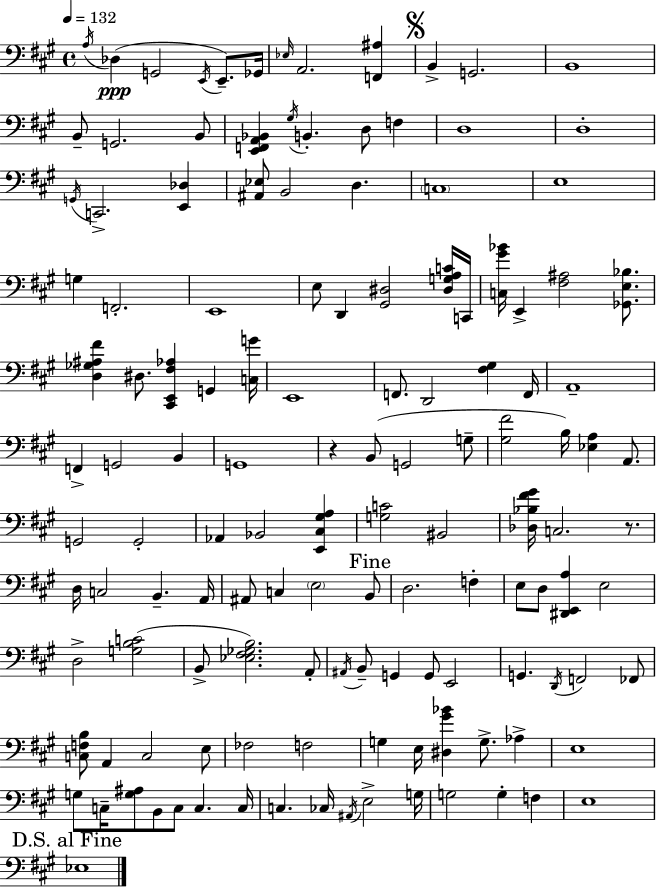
X:1
T:
M:C
L:1/8
Q:1/4=132
K:A clef=bass
{/A,/2} (!ppp!_D,2 =G,,4 {/E,,/2} !tenuto!E,,3/2) _G,,/2 | {_E,/2} A,,6 [=F,,^A,]2 !segno!| !accent!B,,2 =G,,6 | B,,8 |
!tenuto!B,, =G,,6 B,, | [E,,=F,,A,,_B,,]2 {/G,/2} .=B,,3 D, =F,2 | D,8 | .D,8 |
{/=G,,/2} !accent!=C,,6 [E,,_D,]2 | [^A,,_E,] B,,4 D,3 | =C,8 | E,8 |
=G,2 .=F,,6 | E,,8 | E, D,,2 [G,,^D,]4 [^D,=G,A,=C]/2 =C,,/2 | [=C,G_B]/2 !accent!E,,2 [F,^A,]4 [_G,,E,_B,]3/2 |
[D,_G,^A,F]2 ^D,3/2 [C,,E,,F,_A,]2 =G,,2 [=C,=G]/2 | E,,8 | =F,,3/2 D,,4 [^F,G,]2 =F,,/2 | !tenuto!A,,8 |
!accent!=F,,2 =G,,4 B,,2 | =G,,8 | z2 (B,, =G,,4 !tenuto!=G, | [G,F]4 B,/2) [_E,A,]2 A,,3/2 |
=G,,4 .=G,,4 | _A,,2 _B,,4 [E,,C,G,=A,]2 | [=G,=C]4 ^B,,4 | [_D,_B,FG]/2 =C,6 z3/2 |
D,/2 =C,4 !tenuto!B,,3 A,,/2 | ^A,, =C,2 E,4 B,, "^Fine"| D,6 .=F,2 | E, D, [^D,,E,,A,]2 E,4 |
!accent!D,4 ([=G,B,=C]4 | !accent!B,, [_E,F,_G,B,]6) .A,, | {/^A,,/2} !tenuto!B,, =G,,2 =G,, E,,4 | =G,,3 {/D,,/2} =F,,4 _F,, |
[=C,=F,B,] A,,2 =C,4 E, | _F,4 =F,4 | =G,2 E,/2 [^D,^G_B]2 !accent!=G,3/2 !accent!_A,2 | E,8 |
=G, !tenuto!=C,/2 [=G,^A,] B,, =C, =C,3 =C,/2 | =C,3 _C,/2 {/^A,,/2} !accent!E,4 =G,/2 | =G,4 .=G,2 =F,2 | E,8 |
_E,8 "^D.S. al Fine"|]